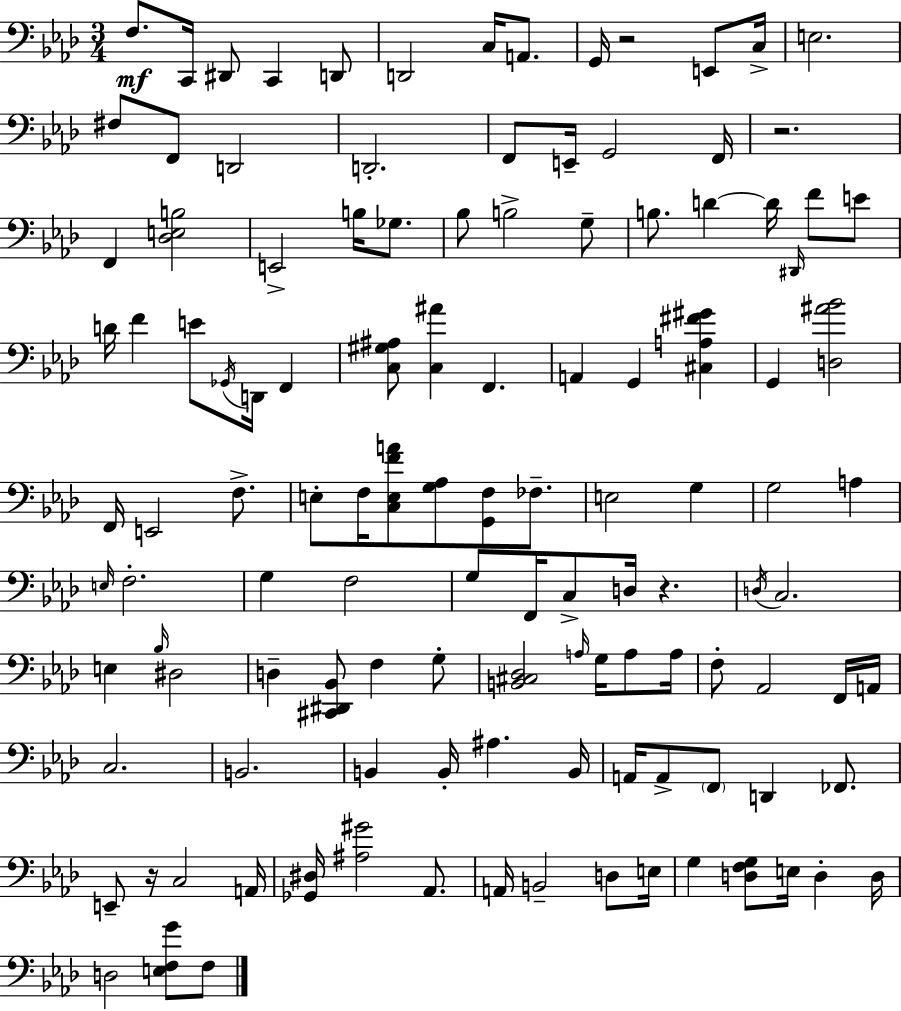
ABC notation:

X:1
T:
M:3/4
L:1/8
K:Fm clef=bass
!mf!F,3/2 C,,/2 ^D,, C,,2 =D,, | =D,,4 C,/2 =A,,3/2 | G,,/2 z4 =E,, !accent!C,/2 | =E,6 |
^F, =F,, =D,,4 | .=D,,6 | F,, !tenuto!=E,,/2 G,,4 F,,/2 | z6 |
F,,2 [D,=E,=B,]4 | !accent!=E,,4 =B,/2 _G,3/2 | B, !accent!=B,4 !tenuto!G, | =B,3/2 =D2- =D/2 {^D,,/2} F =E |
=D/2 F2 =E {/_G,,/2} =D,,/2 F,,2 | [C,^G,^A,] [C,^A]2 F,,3 | =A,,2 G,,2 [^C,=A,^F^G]2 | G,,2 [=D,^AB]4 |
F,,/2 =E,,4 !accent!F,3/2 | .=E, F,/2 [C,=E,F=A] [G,_A,] [G,,F,] !tenuto!_F,3/2 | =E,4 G,2 | G,4 =A,2 |
{=E,/2} .F,6 | G,2 F,4 | G, F,,/2 !accent!C, =D,/2 z3 | {/=D,/2} C,6 |
=E,2 {B,/2} ^D,4 | !tenuto!=D,2 [^C,,^D,,B,,] F,2 .G, | [=B,,^C,D,]4 {=A,/2} G,/2 =A, =A,/2 | .F, A,,4 F,,/2 =A,,/2 |
C,6 | =B,,6 | =B,,2 .=B,,/2 ^A,3 =B,,/2 | =A,,/2 !accent!=A,, F,, =D,,2 _F,,3/2 |
!tenuto!=E,, z/2 C,4 =A,,/2 | [_G,,^D,]/2 [^A,^G]4 _A,,3/2 | =A,,/2 !tenuto!=B,,4 =D, =E,/2 | G,2 [=D,F,G,] =E,/2 .=D,2 =D,/2 |
=D,4 [=E,F,G] F, |]